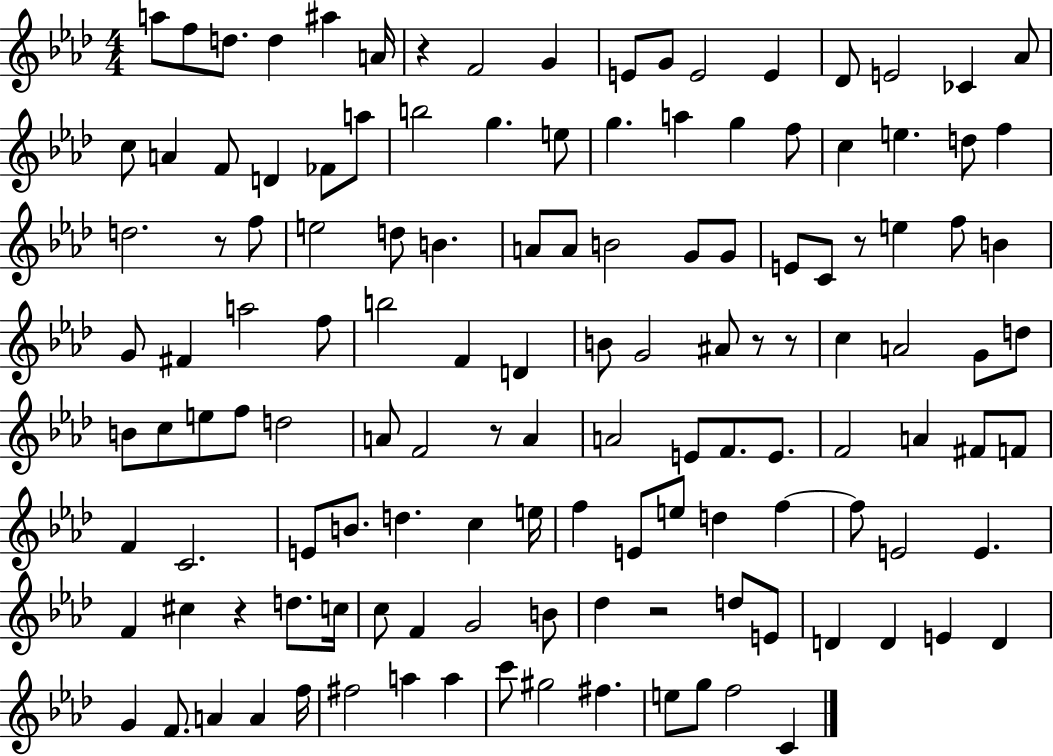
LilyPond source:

{
  \clef treble
  \numericTimeSignature
  \time 4/4
  \key aes \major
  a''8 f''8 d''8. d''4 ais''4 a'16 | r4 f'2 g'4 | e'8 g'8 e'2 e'4 | des'8 e'2 ces'4 aes'8 | \break c''8 a'4 f'8 d'4 fes'8 a''8 | b''2 g''4. e''8 | g''4. a''4 g''4 f''8 | c''4 e''4. d''8 f''4 | \break d''2. r8 f''8 | e''2 d''8 b'4. | a'8 a'8 b'2 g'8 g'8 | e'8 c'8 r8 e''4 f''8 b'4 | \break g'8 fis'4 a''2 f''8 | b''2 f'4 d'4 | b'8 g'2 ais'8 r8 r8 | c''4 a'2 g'8 d''8 | \break b'8 c''8 e''8 f''8 d''2 | a'8 f'2 r8 a'4 | a'2 e'8 f'8. e'8. | f'2 a'4 fis'8 f'8 | \break f'4 c'2. | e'8 b'8. d''4. c''4 e''16 | f''4 e'8 e''8 d''4 f''4~ | f''8 e'2 e'4. | \break f'4 cis''4 r4 d''8. c''16 | c''8 f'4 g'2 b'8 | des''4 r2 d''8 e'8 | d'4 d'4 e'4 d'4 | \break g'4 f'8. a'4 a'4 f''16 | fis''2 a''4 a''4 | c'''8 gis''2 fis''4. | e''8 g''8 f''2 c'4 | \break \bar "|."
}